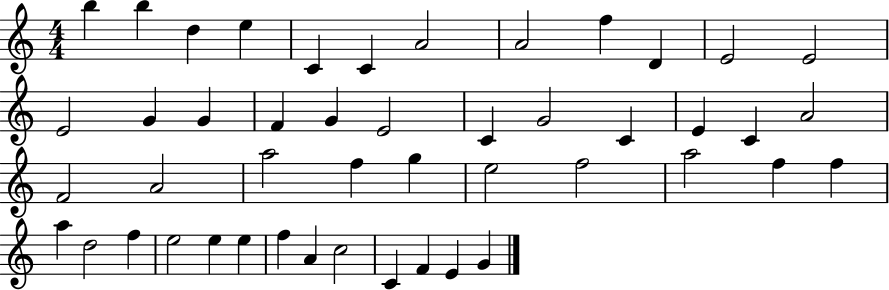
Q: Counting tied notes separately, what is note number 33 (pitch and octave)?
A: F5